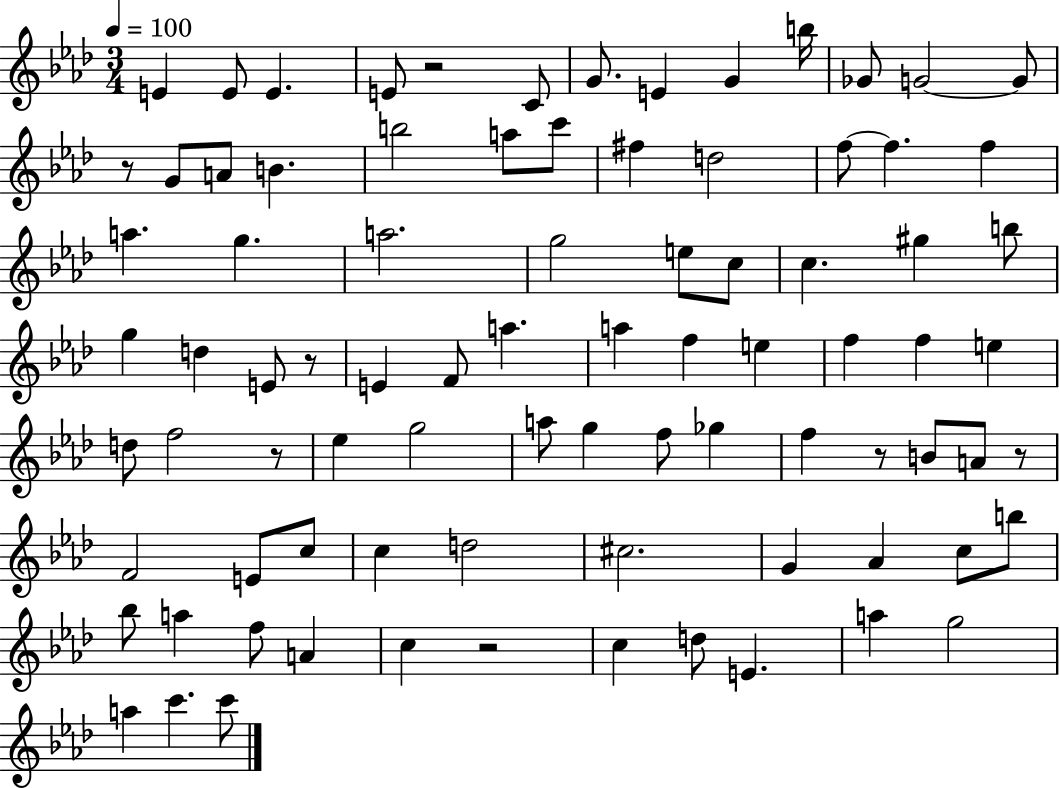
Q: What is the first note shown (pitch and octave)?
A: E4